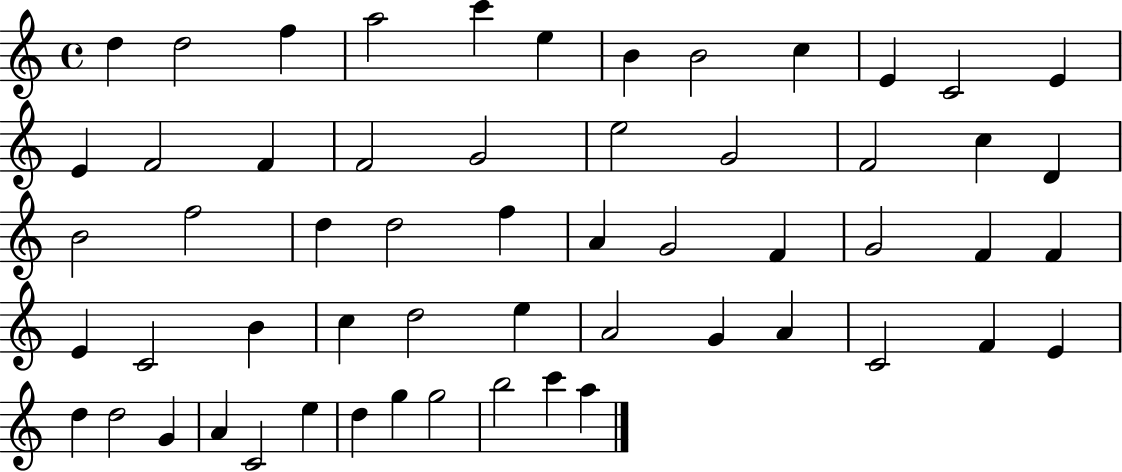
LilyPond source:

{
  \clef treble
  \time 4/4
  \defaultTimeSignature
  \key c \major
  d''4 d''2 f''4 | a''2 c'''4 e''4 | b'4 b'2 c''4 | e'4 c'2 e'4 | \break e'4 f'2 f'4 | f'2 g'2 | e''2 g'2 | f'2 c''4 d'4 | \break b'2 f''2 | d''4 d''2 f''4 | a'4 g'2 f'4 | g'2 f'4 f'4 | \break e'4 c'2 b'4 | c''4 d''2 e''4 | a'2 g'4 a'4 | c'2 f'4 e'4 | \break d''4 d''2 g'4 | a'4 c'2 e''4 | d''4 g''4 g''2 | b''2 c'''4 a''4 | \break \bar "|."
}